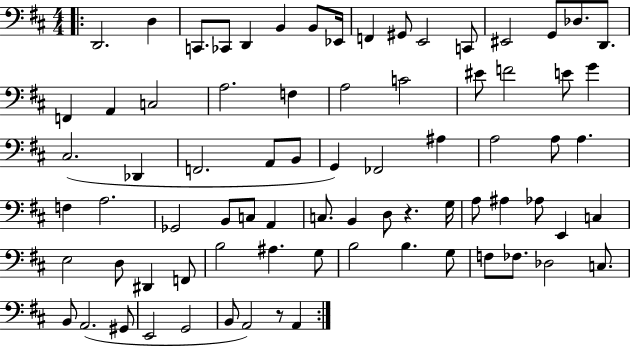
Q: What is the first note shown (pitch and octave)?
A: D2